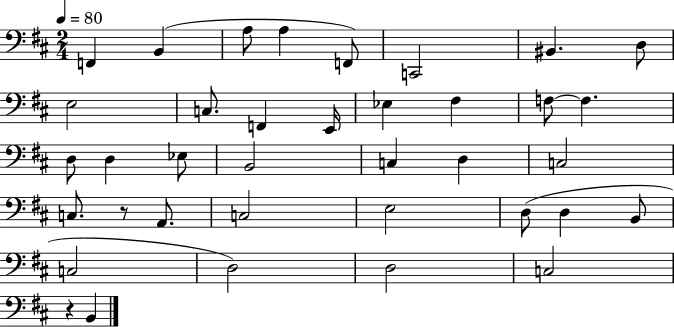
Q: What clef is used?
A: bass